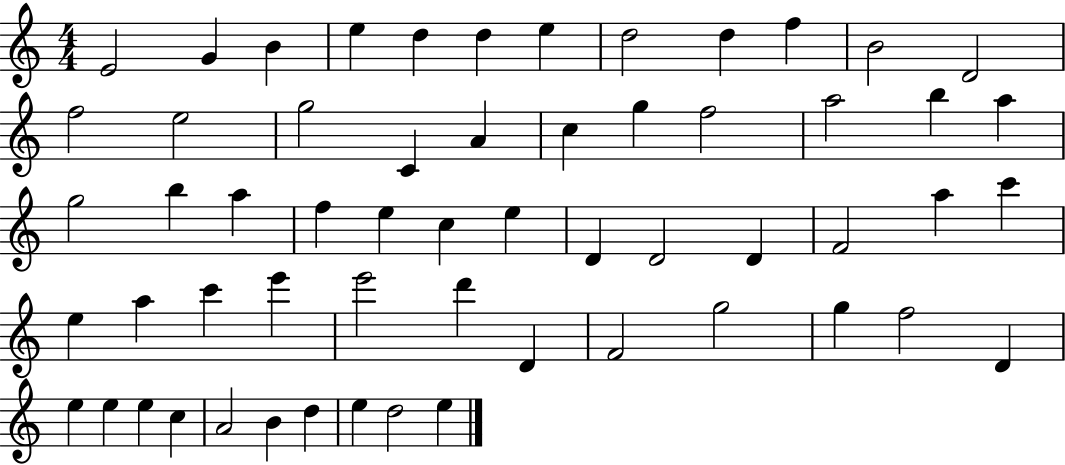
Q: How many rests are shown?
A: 0